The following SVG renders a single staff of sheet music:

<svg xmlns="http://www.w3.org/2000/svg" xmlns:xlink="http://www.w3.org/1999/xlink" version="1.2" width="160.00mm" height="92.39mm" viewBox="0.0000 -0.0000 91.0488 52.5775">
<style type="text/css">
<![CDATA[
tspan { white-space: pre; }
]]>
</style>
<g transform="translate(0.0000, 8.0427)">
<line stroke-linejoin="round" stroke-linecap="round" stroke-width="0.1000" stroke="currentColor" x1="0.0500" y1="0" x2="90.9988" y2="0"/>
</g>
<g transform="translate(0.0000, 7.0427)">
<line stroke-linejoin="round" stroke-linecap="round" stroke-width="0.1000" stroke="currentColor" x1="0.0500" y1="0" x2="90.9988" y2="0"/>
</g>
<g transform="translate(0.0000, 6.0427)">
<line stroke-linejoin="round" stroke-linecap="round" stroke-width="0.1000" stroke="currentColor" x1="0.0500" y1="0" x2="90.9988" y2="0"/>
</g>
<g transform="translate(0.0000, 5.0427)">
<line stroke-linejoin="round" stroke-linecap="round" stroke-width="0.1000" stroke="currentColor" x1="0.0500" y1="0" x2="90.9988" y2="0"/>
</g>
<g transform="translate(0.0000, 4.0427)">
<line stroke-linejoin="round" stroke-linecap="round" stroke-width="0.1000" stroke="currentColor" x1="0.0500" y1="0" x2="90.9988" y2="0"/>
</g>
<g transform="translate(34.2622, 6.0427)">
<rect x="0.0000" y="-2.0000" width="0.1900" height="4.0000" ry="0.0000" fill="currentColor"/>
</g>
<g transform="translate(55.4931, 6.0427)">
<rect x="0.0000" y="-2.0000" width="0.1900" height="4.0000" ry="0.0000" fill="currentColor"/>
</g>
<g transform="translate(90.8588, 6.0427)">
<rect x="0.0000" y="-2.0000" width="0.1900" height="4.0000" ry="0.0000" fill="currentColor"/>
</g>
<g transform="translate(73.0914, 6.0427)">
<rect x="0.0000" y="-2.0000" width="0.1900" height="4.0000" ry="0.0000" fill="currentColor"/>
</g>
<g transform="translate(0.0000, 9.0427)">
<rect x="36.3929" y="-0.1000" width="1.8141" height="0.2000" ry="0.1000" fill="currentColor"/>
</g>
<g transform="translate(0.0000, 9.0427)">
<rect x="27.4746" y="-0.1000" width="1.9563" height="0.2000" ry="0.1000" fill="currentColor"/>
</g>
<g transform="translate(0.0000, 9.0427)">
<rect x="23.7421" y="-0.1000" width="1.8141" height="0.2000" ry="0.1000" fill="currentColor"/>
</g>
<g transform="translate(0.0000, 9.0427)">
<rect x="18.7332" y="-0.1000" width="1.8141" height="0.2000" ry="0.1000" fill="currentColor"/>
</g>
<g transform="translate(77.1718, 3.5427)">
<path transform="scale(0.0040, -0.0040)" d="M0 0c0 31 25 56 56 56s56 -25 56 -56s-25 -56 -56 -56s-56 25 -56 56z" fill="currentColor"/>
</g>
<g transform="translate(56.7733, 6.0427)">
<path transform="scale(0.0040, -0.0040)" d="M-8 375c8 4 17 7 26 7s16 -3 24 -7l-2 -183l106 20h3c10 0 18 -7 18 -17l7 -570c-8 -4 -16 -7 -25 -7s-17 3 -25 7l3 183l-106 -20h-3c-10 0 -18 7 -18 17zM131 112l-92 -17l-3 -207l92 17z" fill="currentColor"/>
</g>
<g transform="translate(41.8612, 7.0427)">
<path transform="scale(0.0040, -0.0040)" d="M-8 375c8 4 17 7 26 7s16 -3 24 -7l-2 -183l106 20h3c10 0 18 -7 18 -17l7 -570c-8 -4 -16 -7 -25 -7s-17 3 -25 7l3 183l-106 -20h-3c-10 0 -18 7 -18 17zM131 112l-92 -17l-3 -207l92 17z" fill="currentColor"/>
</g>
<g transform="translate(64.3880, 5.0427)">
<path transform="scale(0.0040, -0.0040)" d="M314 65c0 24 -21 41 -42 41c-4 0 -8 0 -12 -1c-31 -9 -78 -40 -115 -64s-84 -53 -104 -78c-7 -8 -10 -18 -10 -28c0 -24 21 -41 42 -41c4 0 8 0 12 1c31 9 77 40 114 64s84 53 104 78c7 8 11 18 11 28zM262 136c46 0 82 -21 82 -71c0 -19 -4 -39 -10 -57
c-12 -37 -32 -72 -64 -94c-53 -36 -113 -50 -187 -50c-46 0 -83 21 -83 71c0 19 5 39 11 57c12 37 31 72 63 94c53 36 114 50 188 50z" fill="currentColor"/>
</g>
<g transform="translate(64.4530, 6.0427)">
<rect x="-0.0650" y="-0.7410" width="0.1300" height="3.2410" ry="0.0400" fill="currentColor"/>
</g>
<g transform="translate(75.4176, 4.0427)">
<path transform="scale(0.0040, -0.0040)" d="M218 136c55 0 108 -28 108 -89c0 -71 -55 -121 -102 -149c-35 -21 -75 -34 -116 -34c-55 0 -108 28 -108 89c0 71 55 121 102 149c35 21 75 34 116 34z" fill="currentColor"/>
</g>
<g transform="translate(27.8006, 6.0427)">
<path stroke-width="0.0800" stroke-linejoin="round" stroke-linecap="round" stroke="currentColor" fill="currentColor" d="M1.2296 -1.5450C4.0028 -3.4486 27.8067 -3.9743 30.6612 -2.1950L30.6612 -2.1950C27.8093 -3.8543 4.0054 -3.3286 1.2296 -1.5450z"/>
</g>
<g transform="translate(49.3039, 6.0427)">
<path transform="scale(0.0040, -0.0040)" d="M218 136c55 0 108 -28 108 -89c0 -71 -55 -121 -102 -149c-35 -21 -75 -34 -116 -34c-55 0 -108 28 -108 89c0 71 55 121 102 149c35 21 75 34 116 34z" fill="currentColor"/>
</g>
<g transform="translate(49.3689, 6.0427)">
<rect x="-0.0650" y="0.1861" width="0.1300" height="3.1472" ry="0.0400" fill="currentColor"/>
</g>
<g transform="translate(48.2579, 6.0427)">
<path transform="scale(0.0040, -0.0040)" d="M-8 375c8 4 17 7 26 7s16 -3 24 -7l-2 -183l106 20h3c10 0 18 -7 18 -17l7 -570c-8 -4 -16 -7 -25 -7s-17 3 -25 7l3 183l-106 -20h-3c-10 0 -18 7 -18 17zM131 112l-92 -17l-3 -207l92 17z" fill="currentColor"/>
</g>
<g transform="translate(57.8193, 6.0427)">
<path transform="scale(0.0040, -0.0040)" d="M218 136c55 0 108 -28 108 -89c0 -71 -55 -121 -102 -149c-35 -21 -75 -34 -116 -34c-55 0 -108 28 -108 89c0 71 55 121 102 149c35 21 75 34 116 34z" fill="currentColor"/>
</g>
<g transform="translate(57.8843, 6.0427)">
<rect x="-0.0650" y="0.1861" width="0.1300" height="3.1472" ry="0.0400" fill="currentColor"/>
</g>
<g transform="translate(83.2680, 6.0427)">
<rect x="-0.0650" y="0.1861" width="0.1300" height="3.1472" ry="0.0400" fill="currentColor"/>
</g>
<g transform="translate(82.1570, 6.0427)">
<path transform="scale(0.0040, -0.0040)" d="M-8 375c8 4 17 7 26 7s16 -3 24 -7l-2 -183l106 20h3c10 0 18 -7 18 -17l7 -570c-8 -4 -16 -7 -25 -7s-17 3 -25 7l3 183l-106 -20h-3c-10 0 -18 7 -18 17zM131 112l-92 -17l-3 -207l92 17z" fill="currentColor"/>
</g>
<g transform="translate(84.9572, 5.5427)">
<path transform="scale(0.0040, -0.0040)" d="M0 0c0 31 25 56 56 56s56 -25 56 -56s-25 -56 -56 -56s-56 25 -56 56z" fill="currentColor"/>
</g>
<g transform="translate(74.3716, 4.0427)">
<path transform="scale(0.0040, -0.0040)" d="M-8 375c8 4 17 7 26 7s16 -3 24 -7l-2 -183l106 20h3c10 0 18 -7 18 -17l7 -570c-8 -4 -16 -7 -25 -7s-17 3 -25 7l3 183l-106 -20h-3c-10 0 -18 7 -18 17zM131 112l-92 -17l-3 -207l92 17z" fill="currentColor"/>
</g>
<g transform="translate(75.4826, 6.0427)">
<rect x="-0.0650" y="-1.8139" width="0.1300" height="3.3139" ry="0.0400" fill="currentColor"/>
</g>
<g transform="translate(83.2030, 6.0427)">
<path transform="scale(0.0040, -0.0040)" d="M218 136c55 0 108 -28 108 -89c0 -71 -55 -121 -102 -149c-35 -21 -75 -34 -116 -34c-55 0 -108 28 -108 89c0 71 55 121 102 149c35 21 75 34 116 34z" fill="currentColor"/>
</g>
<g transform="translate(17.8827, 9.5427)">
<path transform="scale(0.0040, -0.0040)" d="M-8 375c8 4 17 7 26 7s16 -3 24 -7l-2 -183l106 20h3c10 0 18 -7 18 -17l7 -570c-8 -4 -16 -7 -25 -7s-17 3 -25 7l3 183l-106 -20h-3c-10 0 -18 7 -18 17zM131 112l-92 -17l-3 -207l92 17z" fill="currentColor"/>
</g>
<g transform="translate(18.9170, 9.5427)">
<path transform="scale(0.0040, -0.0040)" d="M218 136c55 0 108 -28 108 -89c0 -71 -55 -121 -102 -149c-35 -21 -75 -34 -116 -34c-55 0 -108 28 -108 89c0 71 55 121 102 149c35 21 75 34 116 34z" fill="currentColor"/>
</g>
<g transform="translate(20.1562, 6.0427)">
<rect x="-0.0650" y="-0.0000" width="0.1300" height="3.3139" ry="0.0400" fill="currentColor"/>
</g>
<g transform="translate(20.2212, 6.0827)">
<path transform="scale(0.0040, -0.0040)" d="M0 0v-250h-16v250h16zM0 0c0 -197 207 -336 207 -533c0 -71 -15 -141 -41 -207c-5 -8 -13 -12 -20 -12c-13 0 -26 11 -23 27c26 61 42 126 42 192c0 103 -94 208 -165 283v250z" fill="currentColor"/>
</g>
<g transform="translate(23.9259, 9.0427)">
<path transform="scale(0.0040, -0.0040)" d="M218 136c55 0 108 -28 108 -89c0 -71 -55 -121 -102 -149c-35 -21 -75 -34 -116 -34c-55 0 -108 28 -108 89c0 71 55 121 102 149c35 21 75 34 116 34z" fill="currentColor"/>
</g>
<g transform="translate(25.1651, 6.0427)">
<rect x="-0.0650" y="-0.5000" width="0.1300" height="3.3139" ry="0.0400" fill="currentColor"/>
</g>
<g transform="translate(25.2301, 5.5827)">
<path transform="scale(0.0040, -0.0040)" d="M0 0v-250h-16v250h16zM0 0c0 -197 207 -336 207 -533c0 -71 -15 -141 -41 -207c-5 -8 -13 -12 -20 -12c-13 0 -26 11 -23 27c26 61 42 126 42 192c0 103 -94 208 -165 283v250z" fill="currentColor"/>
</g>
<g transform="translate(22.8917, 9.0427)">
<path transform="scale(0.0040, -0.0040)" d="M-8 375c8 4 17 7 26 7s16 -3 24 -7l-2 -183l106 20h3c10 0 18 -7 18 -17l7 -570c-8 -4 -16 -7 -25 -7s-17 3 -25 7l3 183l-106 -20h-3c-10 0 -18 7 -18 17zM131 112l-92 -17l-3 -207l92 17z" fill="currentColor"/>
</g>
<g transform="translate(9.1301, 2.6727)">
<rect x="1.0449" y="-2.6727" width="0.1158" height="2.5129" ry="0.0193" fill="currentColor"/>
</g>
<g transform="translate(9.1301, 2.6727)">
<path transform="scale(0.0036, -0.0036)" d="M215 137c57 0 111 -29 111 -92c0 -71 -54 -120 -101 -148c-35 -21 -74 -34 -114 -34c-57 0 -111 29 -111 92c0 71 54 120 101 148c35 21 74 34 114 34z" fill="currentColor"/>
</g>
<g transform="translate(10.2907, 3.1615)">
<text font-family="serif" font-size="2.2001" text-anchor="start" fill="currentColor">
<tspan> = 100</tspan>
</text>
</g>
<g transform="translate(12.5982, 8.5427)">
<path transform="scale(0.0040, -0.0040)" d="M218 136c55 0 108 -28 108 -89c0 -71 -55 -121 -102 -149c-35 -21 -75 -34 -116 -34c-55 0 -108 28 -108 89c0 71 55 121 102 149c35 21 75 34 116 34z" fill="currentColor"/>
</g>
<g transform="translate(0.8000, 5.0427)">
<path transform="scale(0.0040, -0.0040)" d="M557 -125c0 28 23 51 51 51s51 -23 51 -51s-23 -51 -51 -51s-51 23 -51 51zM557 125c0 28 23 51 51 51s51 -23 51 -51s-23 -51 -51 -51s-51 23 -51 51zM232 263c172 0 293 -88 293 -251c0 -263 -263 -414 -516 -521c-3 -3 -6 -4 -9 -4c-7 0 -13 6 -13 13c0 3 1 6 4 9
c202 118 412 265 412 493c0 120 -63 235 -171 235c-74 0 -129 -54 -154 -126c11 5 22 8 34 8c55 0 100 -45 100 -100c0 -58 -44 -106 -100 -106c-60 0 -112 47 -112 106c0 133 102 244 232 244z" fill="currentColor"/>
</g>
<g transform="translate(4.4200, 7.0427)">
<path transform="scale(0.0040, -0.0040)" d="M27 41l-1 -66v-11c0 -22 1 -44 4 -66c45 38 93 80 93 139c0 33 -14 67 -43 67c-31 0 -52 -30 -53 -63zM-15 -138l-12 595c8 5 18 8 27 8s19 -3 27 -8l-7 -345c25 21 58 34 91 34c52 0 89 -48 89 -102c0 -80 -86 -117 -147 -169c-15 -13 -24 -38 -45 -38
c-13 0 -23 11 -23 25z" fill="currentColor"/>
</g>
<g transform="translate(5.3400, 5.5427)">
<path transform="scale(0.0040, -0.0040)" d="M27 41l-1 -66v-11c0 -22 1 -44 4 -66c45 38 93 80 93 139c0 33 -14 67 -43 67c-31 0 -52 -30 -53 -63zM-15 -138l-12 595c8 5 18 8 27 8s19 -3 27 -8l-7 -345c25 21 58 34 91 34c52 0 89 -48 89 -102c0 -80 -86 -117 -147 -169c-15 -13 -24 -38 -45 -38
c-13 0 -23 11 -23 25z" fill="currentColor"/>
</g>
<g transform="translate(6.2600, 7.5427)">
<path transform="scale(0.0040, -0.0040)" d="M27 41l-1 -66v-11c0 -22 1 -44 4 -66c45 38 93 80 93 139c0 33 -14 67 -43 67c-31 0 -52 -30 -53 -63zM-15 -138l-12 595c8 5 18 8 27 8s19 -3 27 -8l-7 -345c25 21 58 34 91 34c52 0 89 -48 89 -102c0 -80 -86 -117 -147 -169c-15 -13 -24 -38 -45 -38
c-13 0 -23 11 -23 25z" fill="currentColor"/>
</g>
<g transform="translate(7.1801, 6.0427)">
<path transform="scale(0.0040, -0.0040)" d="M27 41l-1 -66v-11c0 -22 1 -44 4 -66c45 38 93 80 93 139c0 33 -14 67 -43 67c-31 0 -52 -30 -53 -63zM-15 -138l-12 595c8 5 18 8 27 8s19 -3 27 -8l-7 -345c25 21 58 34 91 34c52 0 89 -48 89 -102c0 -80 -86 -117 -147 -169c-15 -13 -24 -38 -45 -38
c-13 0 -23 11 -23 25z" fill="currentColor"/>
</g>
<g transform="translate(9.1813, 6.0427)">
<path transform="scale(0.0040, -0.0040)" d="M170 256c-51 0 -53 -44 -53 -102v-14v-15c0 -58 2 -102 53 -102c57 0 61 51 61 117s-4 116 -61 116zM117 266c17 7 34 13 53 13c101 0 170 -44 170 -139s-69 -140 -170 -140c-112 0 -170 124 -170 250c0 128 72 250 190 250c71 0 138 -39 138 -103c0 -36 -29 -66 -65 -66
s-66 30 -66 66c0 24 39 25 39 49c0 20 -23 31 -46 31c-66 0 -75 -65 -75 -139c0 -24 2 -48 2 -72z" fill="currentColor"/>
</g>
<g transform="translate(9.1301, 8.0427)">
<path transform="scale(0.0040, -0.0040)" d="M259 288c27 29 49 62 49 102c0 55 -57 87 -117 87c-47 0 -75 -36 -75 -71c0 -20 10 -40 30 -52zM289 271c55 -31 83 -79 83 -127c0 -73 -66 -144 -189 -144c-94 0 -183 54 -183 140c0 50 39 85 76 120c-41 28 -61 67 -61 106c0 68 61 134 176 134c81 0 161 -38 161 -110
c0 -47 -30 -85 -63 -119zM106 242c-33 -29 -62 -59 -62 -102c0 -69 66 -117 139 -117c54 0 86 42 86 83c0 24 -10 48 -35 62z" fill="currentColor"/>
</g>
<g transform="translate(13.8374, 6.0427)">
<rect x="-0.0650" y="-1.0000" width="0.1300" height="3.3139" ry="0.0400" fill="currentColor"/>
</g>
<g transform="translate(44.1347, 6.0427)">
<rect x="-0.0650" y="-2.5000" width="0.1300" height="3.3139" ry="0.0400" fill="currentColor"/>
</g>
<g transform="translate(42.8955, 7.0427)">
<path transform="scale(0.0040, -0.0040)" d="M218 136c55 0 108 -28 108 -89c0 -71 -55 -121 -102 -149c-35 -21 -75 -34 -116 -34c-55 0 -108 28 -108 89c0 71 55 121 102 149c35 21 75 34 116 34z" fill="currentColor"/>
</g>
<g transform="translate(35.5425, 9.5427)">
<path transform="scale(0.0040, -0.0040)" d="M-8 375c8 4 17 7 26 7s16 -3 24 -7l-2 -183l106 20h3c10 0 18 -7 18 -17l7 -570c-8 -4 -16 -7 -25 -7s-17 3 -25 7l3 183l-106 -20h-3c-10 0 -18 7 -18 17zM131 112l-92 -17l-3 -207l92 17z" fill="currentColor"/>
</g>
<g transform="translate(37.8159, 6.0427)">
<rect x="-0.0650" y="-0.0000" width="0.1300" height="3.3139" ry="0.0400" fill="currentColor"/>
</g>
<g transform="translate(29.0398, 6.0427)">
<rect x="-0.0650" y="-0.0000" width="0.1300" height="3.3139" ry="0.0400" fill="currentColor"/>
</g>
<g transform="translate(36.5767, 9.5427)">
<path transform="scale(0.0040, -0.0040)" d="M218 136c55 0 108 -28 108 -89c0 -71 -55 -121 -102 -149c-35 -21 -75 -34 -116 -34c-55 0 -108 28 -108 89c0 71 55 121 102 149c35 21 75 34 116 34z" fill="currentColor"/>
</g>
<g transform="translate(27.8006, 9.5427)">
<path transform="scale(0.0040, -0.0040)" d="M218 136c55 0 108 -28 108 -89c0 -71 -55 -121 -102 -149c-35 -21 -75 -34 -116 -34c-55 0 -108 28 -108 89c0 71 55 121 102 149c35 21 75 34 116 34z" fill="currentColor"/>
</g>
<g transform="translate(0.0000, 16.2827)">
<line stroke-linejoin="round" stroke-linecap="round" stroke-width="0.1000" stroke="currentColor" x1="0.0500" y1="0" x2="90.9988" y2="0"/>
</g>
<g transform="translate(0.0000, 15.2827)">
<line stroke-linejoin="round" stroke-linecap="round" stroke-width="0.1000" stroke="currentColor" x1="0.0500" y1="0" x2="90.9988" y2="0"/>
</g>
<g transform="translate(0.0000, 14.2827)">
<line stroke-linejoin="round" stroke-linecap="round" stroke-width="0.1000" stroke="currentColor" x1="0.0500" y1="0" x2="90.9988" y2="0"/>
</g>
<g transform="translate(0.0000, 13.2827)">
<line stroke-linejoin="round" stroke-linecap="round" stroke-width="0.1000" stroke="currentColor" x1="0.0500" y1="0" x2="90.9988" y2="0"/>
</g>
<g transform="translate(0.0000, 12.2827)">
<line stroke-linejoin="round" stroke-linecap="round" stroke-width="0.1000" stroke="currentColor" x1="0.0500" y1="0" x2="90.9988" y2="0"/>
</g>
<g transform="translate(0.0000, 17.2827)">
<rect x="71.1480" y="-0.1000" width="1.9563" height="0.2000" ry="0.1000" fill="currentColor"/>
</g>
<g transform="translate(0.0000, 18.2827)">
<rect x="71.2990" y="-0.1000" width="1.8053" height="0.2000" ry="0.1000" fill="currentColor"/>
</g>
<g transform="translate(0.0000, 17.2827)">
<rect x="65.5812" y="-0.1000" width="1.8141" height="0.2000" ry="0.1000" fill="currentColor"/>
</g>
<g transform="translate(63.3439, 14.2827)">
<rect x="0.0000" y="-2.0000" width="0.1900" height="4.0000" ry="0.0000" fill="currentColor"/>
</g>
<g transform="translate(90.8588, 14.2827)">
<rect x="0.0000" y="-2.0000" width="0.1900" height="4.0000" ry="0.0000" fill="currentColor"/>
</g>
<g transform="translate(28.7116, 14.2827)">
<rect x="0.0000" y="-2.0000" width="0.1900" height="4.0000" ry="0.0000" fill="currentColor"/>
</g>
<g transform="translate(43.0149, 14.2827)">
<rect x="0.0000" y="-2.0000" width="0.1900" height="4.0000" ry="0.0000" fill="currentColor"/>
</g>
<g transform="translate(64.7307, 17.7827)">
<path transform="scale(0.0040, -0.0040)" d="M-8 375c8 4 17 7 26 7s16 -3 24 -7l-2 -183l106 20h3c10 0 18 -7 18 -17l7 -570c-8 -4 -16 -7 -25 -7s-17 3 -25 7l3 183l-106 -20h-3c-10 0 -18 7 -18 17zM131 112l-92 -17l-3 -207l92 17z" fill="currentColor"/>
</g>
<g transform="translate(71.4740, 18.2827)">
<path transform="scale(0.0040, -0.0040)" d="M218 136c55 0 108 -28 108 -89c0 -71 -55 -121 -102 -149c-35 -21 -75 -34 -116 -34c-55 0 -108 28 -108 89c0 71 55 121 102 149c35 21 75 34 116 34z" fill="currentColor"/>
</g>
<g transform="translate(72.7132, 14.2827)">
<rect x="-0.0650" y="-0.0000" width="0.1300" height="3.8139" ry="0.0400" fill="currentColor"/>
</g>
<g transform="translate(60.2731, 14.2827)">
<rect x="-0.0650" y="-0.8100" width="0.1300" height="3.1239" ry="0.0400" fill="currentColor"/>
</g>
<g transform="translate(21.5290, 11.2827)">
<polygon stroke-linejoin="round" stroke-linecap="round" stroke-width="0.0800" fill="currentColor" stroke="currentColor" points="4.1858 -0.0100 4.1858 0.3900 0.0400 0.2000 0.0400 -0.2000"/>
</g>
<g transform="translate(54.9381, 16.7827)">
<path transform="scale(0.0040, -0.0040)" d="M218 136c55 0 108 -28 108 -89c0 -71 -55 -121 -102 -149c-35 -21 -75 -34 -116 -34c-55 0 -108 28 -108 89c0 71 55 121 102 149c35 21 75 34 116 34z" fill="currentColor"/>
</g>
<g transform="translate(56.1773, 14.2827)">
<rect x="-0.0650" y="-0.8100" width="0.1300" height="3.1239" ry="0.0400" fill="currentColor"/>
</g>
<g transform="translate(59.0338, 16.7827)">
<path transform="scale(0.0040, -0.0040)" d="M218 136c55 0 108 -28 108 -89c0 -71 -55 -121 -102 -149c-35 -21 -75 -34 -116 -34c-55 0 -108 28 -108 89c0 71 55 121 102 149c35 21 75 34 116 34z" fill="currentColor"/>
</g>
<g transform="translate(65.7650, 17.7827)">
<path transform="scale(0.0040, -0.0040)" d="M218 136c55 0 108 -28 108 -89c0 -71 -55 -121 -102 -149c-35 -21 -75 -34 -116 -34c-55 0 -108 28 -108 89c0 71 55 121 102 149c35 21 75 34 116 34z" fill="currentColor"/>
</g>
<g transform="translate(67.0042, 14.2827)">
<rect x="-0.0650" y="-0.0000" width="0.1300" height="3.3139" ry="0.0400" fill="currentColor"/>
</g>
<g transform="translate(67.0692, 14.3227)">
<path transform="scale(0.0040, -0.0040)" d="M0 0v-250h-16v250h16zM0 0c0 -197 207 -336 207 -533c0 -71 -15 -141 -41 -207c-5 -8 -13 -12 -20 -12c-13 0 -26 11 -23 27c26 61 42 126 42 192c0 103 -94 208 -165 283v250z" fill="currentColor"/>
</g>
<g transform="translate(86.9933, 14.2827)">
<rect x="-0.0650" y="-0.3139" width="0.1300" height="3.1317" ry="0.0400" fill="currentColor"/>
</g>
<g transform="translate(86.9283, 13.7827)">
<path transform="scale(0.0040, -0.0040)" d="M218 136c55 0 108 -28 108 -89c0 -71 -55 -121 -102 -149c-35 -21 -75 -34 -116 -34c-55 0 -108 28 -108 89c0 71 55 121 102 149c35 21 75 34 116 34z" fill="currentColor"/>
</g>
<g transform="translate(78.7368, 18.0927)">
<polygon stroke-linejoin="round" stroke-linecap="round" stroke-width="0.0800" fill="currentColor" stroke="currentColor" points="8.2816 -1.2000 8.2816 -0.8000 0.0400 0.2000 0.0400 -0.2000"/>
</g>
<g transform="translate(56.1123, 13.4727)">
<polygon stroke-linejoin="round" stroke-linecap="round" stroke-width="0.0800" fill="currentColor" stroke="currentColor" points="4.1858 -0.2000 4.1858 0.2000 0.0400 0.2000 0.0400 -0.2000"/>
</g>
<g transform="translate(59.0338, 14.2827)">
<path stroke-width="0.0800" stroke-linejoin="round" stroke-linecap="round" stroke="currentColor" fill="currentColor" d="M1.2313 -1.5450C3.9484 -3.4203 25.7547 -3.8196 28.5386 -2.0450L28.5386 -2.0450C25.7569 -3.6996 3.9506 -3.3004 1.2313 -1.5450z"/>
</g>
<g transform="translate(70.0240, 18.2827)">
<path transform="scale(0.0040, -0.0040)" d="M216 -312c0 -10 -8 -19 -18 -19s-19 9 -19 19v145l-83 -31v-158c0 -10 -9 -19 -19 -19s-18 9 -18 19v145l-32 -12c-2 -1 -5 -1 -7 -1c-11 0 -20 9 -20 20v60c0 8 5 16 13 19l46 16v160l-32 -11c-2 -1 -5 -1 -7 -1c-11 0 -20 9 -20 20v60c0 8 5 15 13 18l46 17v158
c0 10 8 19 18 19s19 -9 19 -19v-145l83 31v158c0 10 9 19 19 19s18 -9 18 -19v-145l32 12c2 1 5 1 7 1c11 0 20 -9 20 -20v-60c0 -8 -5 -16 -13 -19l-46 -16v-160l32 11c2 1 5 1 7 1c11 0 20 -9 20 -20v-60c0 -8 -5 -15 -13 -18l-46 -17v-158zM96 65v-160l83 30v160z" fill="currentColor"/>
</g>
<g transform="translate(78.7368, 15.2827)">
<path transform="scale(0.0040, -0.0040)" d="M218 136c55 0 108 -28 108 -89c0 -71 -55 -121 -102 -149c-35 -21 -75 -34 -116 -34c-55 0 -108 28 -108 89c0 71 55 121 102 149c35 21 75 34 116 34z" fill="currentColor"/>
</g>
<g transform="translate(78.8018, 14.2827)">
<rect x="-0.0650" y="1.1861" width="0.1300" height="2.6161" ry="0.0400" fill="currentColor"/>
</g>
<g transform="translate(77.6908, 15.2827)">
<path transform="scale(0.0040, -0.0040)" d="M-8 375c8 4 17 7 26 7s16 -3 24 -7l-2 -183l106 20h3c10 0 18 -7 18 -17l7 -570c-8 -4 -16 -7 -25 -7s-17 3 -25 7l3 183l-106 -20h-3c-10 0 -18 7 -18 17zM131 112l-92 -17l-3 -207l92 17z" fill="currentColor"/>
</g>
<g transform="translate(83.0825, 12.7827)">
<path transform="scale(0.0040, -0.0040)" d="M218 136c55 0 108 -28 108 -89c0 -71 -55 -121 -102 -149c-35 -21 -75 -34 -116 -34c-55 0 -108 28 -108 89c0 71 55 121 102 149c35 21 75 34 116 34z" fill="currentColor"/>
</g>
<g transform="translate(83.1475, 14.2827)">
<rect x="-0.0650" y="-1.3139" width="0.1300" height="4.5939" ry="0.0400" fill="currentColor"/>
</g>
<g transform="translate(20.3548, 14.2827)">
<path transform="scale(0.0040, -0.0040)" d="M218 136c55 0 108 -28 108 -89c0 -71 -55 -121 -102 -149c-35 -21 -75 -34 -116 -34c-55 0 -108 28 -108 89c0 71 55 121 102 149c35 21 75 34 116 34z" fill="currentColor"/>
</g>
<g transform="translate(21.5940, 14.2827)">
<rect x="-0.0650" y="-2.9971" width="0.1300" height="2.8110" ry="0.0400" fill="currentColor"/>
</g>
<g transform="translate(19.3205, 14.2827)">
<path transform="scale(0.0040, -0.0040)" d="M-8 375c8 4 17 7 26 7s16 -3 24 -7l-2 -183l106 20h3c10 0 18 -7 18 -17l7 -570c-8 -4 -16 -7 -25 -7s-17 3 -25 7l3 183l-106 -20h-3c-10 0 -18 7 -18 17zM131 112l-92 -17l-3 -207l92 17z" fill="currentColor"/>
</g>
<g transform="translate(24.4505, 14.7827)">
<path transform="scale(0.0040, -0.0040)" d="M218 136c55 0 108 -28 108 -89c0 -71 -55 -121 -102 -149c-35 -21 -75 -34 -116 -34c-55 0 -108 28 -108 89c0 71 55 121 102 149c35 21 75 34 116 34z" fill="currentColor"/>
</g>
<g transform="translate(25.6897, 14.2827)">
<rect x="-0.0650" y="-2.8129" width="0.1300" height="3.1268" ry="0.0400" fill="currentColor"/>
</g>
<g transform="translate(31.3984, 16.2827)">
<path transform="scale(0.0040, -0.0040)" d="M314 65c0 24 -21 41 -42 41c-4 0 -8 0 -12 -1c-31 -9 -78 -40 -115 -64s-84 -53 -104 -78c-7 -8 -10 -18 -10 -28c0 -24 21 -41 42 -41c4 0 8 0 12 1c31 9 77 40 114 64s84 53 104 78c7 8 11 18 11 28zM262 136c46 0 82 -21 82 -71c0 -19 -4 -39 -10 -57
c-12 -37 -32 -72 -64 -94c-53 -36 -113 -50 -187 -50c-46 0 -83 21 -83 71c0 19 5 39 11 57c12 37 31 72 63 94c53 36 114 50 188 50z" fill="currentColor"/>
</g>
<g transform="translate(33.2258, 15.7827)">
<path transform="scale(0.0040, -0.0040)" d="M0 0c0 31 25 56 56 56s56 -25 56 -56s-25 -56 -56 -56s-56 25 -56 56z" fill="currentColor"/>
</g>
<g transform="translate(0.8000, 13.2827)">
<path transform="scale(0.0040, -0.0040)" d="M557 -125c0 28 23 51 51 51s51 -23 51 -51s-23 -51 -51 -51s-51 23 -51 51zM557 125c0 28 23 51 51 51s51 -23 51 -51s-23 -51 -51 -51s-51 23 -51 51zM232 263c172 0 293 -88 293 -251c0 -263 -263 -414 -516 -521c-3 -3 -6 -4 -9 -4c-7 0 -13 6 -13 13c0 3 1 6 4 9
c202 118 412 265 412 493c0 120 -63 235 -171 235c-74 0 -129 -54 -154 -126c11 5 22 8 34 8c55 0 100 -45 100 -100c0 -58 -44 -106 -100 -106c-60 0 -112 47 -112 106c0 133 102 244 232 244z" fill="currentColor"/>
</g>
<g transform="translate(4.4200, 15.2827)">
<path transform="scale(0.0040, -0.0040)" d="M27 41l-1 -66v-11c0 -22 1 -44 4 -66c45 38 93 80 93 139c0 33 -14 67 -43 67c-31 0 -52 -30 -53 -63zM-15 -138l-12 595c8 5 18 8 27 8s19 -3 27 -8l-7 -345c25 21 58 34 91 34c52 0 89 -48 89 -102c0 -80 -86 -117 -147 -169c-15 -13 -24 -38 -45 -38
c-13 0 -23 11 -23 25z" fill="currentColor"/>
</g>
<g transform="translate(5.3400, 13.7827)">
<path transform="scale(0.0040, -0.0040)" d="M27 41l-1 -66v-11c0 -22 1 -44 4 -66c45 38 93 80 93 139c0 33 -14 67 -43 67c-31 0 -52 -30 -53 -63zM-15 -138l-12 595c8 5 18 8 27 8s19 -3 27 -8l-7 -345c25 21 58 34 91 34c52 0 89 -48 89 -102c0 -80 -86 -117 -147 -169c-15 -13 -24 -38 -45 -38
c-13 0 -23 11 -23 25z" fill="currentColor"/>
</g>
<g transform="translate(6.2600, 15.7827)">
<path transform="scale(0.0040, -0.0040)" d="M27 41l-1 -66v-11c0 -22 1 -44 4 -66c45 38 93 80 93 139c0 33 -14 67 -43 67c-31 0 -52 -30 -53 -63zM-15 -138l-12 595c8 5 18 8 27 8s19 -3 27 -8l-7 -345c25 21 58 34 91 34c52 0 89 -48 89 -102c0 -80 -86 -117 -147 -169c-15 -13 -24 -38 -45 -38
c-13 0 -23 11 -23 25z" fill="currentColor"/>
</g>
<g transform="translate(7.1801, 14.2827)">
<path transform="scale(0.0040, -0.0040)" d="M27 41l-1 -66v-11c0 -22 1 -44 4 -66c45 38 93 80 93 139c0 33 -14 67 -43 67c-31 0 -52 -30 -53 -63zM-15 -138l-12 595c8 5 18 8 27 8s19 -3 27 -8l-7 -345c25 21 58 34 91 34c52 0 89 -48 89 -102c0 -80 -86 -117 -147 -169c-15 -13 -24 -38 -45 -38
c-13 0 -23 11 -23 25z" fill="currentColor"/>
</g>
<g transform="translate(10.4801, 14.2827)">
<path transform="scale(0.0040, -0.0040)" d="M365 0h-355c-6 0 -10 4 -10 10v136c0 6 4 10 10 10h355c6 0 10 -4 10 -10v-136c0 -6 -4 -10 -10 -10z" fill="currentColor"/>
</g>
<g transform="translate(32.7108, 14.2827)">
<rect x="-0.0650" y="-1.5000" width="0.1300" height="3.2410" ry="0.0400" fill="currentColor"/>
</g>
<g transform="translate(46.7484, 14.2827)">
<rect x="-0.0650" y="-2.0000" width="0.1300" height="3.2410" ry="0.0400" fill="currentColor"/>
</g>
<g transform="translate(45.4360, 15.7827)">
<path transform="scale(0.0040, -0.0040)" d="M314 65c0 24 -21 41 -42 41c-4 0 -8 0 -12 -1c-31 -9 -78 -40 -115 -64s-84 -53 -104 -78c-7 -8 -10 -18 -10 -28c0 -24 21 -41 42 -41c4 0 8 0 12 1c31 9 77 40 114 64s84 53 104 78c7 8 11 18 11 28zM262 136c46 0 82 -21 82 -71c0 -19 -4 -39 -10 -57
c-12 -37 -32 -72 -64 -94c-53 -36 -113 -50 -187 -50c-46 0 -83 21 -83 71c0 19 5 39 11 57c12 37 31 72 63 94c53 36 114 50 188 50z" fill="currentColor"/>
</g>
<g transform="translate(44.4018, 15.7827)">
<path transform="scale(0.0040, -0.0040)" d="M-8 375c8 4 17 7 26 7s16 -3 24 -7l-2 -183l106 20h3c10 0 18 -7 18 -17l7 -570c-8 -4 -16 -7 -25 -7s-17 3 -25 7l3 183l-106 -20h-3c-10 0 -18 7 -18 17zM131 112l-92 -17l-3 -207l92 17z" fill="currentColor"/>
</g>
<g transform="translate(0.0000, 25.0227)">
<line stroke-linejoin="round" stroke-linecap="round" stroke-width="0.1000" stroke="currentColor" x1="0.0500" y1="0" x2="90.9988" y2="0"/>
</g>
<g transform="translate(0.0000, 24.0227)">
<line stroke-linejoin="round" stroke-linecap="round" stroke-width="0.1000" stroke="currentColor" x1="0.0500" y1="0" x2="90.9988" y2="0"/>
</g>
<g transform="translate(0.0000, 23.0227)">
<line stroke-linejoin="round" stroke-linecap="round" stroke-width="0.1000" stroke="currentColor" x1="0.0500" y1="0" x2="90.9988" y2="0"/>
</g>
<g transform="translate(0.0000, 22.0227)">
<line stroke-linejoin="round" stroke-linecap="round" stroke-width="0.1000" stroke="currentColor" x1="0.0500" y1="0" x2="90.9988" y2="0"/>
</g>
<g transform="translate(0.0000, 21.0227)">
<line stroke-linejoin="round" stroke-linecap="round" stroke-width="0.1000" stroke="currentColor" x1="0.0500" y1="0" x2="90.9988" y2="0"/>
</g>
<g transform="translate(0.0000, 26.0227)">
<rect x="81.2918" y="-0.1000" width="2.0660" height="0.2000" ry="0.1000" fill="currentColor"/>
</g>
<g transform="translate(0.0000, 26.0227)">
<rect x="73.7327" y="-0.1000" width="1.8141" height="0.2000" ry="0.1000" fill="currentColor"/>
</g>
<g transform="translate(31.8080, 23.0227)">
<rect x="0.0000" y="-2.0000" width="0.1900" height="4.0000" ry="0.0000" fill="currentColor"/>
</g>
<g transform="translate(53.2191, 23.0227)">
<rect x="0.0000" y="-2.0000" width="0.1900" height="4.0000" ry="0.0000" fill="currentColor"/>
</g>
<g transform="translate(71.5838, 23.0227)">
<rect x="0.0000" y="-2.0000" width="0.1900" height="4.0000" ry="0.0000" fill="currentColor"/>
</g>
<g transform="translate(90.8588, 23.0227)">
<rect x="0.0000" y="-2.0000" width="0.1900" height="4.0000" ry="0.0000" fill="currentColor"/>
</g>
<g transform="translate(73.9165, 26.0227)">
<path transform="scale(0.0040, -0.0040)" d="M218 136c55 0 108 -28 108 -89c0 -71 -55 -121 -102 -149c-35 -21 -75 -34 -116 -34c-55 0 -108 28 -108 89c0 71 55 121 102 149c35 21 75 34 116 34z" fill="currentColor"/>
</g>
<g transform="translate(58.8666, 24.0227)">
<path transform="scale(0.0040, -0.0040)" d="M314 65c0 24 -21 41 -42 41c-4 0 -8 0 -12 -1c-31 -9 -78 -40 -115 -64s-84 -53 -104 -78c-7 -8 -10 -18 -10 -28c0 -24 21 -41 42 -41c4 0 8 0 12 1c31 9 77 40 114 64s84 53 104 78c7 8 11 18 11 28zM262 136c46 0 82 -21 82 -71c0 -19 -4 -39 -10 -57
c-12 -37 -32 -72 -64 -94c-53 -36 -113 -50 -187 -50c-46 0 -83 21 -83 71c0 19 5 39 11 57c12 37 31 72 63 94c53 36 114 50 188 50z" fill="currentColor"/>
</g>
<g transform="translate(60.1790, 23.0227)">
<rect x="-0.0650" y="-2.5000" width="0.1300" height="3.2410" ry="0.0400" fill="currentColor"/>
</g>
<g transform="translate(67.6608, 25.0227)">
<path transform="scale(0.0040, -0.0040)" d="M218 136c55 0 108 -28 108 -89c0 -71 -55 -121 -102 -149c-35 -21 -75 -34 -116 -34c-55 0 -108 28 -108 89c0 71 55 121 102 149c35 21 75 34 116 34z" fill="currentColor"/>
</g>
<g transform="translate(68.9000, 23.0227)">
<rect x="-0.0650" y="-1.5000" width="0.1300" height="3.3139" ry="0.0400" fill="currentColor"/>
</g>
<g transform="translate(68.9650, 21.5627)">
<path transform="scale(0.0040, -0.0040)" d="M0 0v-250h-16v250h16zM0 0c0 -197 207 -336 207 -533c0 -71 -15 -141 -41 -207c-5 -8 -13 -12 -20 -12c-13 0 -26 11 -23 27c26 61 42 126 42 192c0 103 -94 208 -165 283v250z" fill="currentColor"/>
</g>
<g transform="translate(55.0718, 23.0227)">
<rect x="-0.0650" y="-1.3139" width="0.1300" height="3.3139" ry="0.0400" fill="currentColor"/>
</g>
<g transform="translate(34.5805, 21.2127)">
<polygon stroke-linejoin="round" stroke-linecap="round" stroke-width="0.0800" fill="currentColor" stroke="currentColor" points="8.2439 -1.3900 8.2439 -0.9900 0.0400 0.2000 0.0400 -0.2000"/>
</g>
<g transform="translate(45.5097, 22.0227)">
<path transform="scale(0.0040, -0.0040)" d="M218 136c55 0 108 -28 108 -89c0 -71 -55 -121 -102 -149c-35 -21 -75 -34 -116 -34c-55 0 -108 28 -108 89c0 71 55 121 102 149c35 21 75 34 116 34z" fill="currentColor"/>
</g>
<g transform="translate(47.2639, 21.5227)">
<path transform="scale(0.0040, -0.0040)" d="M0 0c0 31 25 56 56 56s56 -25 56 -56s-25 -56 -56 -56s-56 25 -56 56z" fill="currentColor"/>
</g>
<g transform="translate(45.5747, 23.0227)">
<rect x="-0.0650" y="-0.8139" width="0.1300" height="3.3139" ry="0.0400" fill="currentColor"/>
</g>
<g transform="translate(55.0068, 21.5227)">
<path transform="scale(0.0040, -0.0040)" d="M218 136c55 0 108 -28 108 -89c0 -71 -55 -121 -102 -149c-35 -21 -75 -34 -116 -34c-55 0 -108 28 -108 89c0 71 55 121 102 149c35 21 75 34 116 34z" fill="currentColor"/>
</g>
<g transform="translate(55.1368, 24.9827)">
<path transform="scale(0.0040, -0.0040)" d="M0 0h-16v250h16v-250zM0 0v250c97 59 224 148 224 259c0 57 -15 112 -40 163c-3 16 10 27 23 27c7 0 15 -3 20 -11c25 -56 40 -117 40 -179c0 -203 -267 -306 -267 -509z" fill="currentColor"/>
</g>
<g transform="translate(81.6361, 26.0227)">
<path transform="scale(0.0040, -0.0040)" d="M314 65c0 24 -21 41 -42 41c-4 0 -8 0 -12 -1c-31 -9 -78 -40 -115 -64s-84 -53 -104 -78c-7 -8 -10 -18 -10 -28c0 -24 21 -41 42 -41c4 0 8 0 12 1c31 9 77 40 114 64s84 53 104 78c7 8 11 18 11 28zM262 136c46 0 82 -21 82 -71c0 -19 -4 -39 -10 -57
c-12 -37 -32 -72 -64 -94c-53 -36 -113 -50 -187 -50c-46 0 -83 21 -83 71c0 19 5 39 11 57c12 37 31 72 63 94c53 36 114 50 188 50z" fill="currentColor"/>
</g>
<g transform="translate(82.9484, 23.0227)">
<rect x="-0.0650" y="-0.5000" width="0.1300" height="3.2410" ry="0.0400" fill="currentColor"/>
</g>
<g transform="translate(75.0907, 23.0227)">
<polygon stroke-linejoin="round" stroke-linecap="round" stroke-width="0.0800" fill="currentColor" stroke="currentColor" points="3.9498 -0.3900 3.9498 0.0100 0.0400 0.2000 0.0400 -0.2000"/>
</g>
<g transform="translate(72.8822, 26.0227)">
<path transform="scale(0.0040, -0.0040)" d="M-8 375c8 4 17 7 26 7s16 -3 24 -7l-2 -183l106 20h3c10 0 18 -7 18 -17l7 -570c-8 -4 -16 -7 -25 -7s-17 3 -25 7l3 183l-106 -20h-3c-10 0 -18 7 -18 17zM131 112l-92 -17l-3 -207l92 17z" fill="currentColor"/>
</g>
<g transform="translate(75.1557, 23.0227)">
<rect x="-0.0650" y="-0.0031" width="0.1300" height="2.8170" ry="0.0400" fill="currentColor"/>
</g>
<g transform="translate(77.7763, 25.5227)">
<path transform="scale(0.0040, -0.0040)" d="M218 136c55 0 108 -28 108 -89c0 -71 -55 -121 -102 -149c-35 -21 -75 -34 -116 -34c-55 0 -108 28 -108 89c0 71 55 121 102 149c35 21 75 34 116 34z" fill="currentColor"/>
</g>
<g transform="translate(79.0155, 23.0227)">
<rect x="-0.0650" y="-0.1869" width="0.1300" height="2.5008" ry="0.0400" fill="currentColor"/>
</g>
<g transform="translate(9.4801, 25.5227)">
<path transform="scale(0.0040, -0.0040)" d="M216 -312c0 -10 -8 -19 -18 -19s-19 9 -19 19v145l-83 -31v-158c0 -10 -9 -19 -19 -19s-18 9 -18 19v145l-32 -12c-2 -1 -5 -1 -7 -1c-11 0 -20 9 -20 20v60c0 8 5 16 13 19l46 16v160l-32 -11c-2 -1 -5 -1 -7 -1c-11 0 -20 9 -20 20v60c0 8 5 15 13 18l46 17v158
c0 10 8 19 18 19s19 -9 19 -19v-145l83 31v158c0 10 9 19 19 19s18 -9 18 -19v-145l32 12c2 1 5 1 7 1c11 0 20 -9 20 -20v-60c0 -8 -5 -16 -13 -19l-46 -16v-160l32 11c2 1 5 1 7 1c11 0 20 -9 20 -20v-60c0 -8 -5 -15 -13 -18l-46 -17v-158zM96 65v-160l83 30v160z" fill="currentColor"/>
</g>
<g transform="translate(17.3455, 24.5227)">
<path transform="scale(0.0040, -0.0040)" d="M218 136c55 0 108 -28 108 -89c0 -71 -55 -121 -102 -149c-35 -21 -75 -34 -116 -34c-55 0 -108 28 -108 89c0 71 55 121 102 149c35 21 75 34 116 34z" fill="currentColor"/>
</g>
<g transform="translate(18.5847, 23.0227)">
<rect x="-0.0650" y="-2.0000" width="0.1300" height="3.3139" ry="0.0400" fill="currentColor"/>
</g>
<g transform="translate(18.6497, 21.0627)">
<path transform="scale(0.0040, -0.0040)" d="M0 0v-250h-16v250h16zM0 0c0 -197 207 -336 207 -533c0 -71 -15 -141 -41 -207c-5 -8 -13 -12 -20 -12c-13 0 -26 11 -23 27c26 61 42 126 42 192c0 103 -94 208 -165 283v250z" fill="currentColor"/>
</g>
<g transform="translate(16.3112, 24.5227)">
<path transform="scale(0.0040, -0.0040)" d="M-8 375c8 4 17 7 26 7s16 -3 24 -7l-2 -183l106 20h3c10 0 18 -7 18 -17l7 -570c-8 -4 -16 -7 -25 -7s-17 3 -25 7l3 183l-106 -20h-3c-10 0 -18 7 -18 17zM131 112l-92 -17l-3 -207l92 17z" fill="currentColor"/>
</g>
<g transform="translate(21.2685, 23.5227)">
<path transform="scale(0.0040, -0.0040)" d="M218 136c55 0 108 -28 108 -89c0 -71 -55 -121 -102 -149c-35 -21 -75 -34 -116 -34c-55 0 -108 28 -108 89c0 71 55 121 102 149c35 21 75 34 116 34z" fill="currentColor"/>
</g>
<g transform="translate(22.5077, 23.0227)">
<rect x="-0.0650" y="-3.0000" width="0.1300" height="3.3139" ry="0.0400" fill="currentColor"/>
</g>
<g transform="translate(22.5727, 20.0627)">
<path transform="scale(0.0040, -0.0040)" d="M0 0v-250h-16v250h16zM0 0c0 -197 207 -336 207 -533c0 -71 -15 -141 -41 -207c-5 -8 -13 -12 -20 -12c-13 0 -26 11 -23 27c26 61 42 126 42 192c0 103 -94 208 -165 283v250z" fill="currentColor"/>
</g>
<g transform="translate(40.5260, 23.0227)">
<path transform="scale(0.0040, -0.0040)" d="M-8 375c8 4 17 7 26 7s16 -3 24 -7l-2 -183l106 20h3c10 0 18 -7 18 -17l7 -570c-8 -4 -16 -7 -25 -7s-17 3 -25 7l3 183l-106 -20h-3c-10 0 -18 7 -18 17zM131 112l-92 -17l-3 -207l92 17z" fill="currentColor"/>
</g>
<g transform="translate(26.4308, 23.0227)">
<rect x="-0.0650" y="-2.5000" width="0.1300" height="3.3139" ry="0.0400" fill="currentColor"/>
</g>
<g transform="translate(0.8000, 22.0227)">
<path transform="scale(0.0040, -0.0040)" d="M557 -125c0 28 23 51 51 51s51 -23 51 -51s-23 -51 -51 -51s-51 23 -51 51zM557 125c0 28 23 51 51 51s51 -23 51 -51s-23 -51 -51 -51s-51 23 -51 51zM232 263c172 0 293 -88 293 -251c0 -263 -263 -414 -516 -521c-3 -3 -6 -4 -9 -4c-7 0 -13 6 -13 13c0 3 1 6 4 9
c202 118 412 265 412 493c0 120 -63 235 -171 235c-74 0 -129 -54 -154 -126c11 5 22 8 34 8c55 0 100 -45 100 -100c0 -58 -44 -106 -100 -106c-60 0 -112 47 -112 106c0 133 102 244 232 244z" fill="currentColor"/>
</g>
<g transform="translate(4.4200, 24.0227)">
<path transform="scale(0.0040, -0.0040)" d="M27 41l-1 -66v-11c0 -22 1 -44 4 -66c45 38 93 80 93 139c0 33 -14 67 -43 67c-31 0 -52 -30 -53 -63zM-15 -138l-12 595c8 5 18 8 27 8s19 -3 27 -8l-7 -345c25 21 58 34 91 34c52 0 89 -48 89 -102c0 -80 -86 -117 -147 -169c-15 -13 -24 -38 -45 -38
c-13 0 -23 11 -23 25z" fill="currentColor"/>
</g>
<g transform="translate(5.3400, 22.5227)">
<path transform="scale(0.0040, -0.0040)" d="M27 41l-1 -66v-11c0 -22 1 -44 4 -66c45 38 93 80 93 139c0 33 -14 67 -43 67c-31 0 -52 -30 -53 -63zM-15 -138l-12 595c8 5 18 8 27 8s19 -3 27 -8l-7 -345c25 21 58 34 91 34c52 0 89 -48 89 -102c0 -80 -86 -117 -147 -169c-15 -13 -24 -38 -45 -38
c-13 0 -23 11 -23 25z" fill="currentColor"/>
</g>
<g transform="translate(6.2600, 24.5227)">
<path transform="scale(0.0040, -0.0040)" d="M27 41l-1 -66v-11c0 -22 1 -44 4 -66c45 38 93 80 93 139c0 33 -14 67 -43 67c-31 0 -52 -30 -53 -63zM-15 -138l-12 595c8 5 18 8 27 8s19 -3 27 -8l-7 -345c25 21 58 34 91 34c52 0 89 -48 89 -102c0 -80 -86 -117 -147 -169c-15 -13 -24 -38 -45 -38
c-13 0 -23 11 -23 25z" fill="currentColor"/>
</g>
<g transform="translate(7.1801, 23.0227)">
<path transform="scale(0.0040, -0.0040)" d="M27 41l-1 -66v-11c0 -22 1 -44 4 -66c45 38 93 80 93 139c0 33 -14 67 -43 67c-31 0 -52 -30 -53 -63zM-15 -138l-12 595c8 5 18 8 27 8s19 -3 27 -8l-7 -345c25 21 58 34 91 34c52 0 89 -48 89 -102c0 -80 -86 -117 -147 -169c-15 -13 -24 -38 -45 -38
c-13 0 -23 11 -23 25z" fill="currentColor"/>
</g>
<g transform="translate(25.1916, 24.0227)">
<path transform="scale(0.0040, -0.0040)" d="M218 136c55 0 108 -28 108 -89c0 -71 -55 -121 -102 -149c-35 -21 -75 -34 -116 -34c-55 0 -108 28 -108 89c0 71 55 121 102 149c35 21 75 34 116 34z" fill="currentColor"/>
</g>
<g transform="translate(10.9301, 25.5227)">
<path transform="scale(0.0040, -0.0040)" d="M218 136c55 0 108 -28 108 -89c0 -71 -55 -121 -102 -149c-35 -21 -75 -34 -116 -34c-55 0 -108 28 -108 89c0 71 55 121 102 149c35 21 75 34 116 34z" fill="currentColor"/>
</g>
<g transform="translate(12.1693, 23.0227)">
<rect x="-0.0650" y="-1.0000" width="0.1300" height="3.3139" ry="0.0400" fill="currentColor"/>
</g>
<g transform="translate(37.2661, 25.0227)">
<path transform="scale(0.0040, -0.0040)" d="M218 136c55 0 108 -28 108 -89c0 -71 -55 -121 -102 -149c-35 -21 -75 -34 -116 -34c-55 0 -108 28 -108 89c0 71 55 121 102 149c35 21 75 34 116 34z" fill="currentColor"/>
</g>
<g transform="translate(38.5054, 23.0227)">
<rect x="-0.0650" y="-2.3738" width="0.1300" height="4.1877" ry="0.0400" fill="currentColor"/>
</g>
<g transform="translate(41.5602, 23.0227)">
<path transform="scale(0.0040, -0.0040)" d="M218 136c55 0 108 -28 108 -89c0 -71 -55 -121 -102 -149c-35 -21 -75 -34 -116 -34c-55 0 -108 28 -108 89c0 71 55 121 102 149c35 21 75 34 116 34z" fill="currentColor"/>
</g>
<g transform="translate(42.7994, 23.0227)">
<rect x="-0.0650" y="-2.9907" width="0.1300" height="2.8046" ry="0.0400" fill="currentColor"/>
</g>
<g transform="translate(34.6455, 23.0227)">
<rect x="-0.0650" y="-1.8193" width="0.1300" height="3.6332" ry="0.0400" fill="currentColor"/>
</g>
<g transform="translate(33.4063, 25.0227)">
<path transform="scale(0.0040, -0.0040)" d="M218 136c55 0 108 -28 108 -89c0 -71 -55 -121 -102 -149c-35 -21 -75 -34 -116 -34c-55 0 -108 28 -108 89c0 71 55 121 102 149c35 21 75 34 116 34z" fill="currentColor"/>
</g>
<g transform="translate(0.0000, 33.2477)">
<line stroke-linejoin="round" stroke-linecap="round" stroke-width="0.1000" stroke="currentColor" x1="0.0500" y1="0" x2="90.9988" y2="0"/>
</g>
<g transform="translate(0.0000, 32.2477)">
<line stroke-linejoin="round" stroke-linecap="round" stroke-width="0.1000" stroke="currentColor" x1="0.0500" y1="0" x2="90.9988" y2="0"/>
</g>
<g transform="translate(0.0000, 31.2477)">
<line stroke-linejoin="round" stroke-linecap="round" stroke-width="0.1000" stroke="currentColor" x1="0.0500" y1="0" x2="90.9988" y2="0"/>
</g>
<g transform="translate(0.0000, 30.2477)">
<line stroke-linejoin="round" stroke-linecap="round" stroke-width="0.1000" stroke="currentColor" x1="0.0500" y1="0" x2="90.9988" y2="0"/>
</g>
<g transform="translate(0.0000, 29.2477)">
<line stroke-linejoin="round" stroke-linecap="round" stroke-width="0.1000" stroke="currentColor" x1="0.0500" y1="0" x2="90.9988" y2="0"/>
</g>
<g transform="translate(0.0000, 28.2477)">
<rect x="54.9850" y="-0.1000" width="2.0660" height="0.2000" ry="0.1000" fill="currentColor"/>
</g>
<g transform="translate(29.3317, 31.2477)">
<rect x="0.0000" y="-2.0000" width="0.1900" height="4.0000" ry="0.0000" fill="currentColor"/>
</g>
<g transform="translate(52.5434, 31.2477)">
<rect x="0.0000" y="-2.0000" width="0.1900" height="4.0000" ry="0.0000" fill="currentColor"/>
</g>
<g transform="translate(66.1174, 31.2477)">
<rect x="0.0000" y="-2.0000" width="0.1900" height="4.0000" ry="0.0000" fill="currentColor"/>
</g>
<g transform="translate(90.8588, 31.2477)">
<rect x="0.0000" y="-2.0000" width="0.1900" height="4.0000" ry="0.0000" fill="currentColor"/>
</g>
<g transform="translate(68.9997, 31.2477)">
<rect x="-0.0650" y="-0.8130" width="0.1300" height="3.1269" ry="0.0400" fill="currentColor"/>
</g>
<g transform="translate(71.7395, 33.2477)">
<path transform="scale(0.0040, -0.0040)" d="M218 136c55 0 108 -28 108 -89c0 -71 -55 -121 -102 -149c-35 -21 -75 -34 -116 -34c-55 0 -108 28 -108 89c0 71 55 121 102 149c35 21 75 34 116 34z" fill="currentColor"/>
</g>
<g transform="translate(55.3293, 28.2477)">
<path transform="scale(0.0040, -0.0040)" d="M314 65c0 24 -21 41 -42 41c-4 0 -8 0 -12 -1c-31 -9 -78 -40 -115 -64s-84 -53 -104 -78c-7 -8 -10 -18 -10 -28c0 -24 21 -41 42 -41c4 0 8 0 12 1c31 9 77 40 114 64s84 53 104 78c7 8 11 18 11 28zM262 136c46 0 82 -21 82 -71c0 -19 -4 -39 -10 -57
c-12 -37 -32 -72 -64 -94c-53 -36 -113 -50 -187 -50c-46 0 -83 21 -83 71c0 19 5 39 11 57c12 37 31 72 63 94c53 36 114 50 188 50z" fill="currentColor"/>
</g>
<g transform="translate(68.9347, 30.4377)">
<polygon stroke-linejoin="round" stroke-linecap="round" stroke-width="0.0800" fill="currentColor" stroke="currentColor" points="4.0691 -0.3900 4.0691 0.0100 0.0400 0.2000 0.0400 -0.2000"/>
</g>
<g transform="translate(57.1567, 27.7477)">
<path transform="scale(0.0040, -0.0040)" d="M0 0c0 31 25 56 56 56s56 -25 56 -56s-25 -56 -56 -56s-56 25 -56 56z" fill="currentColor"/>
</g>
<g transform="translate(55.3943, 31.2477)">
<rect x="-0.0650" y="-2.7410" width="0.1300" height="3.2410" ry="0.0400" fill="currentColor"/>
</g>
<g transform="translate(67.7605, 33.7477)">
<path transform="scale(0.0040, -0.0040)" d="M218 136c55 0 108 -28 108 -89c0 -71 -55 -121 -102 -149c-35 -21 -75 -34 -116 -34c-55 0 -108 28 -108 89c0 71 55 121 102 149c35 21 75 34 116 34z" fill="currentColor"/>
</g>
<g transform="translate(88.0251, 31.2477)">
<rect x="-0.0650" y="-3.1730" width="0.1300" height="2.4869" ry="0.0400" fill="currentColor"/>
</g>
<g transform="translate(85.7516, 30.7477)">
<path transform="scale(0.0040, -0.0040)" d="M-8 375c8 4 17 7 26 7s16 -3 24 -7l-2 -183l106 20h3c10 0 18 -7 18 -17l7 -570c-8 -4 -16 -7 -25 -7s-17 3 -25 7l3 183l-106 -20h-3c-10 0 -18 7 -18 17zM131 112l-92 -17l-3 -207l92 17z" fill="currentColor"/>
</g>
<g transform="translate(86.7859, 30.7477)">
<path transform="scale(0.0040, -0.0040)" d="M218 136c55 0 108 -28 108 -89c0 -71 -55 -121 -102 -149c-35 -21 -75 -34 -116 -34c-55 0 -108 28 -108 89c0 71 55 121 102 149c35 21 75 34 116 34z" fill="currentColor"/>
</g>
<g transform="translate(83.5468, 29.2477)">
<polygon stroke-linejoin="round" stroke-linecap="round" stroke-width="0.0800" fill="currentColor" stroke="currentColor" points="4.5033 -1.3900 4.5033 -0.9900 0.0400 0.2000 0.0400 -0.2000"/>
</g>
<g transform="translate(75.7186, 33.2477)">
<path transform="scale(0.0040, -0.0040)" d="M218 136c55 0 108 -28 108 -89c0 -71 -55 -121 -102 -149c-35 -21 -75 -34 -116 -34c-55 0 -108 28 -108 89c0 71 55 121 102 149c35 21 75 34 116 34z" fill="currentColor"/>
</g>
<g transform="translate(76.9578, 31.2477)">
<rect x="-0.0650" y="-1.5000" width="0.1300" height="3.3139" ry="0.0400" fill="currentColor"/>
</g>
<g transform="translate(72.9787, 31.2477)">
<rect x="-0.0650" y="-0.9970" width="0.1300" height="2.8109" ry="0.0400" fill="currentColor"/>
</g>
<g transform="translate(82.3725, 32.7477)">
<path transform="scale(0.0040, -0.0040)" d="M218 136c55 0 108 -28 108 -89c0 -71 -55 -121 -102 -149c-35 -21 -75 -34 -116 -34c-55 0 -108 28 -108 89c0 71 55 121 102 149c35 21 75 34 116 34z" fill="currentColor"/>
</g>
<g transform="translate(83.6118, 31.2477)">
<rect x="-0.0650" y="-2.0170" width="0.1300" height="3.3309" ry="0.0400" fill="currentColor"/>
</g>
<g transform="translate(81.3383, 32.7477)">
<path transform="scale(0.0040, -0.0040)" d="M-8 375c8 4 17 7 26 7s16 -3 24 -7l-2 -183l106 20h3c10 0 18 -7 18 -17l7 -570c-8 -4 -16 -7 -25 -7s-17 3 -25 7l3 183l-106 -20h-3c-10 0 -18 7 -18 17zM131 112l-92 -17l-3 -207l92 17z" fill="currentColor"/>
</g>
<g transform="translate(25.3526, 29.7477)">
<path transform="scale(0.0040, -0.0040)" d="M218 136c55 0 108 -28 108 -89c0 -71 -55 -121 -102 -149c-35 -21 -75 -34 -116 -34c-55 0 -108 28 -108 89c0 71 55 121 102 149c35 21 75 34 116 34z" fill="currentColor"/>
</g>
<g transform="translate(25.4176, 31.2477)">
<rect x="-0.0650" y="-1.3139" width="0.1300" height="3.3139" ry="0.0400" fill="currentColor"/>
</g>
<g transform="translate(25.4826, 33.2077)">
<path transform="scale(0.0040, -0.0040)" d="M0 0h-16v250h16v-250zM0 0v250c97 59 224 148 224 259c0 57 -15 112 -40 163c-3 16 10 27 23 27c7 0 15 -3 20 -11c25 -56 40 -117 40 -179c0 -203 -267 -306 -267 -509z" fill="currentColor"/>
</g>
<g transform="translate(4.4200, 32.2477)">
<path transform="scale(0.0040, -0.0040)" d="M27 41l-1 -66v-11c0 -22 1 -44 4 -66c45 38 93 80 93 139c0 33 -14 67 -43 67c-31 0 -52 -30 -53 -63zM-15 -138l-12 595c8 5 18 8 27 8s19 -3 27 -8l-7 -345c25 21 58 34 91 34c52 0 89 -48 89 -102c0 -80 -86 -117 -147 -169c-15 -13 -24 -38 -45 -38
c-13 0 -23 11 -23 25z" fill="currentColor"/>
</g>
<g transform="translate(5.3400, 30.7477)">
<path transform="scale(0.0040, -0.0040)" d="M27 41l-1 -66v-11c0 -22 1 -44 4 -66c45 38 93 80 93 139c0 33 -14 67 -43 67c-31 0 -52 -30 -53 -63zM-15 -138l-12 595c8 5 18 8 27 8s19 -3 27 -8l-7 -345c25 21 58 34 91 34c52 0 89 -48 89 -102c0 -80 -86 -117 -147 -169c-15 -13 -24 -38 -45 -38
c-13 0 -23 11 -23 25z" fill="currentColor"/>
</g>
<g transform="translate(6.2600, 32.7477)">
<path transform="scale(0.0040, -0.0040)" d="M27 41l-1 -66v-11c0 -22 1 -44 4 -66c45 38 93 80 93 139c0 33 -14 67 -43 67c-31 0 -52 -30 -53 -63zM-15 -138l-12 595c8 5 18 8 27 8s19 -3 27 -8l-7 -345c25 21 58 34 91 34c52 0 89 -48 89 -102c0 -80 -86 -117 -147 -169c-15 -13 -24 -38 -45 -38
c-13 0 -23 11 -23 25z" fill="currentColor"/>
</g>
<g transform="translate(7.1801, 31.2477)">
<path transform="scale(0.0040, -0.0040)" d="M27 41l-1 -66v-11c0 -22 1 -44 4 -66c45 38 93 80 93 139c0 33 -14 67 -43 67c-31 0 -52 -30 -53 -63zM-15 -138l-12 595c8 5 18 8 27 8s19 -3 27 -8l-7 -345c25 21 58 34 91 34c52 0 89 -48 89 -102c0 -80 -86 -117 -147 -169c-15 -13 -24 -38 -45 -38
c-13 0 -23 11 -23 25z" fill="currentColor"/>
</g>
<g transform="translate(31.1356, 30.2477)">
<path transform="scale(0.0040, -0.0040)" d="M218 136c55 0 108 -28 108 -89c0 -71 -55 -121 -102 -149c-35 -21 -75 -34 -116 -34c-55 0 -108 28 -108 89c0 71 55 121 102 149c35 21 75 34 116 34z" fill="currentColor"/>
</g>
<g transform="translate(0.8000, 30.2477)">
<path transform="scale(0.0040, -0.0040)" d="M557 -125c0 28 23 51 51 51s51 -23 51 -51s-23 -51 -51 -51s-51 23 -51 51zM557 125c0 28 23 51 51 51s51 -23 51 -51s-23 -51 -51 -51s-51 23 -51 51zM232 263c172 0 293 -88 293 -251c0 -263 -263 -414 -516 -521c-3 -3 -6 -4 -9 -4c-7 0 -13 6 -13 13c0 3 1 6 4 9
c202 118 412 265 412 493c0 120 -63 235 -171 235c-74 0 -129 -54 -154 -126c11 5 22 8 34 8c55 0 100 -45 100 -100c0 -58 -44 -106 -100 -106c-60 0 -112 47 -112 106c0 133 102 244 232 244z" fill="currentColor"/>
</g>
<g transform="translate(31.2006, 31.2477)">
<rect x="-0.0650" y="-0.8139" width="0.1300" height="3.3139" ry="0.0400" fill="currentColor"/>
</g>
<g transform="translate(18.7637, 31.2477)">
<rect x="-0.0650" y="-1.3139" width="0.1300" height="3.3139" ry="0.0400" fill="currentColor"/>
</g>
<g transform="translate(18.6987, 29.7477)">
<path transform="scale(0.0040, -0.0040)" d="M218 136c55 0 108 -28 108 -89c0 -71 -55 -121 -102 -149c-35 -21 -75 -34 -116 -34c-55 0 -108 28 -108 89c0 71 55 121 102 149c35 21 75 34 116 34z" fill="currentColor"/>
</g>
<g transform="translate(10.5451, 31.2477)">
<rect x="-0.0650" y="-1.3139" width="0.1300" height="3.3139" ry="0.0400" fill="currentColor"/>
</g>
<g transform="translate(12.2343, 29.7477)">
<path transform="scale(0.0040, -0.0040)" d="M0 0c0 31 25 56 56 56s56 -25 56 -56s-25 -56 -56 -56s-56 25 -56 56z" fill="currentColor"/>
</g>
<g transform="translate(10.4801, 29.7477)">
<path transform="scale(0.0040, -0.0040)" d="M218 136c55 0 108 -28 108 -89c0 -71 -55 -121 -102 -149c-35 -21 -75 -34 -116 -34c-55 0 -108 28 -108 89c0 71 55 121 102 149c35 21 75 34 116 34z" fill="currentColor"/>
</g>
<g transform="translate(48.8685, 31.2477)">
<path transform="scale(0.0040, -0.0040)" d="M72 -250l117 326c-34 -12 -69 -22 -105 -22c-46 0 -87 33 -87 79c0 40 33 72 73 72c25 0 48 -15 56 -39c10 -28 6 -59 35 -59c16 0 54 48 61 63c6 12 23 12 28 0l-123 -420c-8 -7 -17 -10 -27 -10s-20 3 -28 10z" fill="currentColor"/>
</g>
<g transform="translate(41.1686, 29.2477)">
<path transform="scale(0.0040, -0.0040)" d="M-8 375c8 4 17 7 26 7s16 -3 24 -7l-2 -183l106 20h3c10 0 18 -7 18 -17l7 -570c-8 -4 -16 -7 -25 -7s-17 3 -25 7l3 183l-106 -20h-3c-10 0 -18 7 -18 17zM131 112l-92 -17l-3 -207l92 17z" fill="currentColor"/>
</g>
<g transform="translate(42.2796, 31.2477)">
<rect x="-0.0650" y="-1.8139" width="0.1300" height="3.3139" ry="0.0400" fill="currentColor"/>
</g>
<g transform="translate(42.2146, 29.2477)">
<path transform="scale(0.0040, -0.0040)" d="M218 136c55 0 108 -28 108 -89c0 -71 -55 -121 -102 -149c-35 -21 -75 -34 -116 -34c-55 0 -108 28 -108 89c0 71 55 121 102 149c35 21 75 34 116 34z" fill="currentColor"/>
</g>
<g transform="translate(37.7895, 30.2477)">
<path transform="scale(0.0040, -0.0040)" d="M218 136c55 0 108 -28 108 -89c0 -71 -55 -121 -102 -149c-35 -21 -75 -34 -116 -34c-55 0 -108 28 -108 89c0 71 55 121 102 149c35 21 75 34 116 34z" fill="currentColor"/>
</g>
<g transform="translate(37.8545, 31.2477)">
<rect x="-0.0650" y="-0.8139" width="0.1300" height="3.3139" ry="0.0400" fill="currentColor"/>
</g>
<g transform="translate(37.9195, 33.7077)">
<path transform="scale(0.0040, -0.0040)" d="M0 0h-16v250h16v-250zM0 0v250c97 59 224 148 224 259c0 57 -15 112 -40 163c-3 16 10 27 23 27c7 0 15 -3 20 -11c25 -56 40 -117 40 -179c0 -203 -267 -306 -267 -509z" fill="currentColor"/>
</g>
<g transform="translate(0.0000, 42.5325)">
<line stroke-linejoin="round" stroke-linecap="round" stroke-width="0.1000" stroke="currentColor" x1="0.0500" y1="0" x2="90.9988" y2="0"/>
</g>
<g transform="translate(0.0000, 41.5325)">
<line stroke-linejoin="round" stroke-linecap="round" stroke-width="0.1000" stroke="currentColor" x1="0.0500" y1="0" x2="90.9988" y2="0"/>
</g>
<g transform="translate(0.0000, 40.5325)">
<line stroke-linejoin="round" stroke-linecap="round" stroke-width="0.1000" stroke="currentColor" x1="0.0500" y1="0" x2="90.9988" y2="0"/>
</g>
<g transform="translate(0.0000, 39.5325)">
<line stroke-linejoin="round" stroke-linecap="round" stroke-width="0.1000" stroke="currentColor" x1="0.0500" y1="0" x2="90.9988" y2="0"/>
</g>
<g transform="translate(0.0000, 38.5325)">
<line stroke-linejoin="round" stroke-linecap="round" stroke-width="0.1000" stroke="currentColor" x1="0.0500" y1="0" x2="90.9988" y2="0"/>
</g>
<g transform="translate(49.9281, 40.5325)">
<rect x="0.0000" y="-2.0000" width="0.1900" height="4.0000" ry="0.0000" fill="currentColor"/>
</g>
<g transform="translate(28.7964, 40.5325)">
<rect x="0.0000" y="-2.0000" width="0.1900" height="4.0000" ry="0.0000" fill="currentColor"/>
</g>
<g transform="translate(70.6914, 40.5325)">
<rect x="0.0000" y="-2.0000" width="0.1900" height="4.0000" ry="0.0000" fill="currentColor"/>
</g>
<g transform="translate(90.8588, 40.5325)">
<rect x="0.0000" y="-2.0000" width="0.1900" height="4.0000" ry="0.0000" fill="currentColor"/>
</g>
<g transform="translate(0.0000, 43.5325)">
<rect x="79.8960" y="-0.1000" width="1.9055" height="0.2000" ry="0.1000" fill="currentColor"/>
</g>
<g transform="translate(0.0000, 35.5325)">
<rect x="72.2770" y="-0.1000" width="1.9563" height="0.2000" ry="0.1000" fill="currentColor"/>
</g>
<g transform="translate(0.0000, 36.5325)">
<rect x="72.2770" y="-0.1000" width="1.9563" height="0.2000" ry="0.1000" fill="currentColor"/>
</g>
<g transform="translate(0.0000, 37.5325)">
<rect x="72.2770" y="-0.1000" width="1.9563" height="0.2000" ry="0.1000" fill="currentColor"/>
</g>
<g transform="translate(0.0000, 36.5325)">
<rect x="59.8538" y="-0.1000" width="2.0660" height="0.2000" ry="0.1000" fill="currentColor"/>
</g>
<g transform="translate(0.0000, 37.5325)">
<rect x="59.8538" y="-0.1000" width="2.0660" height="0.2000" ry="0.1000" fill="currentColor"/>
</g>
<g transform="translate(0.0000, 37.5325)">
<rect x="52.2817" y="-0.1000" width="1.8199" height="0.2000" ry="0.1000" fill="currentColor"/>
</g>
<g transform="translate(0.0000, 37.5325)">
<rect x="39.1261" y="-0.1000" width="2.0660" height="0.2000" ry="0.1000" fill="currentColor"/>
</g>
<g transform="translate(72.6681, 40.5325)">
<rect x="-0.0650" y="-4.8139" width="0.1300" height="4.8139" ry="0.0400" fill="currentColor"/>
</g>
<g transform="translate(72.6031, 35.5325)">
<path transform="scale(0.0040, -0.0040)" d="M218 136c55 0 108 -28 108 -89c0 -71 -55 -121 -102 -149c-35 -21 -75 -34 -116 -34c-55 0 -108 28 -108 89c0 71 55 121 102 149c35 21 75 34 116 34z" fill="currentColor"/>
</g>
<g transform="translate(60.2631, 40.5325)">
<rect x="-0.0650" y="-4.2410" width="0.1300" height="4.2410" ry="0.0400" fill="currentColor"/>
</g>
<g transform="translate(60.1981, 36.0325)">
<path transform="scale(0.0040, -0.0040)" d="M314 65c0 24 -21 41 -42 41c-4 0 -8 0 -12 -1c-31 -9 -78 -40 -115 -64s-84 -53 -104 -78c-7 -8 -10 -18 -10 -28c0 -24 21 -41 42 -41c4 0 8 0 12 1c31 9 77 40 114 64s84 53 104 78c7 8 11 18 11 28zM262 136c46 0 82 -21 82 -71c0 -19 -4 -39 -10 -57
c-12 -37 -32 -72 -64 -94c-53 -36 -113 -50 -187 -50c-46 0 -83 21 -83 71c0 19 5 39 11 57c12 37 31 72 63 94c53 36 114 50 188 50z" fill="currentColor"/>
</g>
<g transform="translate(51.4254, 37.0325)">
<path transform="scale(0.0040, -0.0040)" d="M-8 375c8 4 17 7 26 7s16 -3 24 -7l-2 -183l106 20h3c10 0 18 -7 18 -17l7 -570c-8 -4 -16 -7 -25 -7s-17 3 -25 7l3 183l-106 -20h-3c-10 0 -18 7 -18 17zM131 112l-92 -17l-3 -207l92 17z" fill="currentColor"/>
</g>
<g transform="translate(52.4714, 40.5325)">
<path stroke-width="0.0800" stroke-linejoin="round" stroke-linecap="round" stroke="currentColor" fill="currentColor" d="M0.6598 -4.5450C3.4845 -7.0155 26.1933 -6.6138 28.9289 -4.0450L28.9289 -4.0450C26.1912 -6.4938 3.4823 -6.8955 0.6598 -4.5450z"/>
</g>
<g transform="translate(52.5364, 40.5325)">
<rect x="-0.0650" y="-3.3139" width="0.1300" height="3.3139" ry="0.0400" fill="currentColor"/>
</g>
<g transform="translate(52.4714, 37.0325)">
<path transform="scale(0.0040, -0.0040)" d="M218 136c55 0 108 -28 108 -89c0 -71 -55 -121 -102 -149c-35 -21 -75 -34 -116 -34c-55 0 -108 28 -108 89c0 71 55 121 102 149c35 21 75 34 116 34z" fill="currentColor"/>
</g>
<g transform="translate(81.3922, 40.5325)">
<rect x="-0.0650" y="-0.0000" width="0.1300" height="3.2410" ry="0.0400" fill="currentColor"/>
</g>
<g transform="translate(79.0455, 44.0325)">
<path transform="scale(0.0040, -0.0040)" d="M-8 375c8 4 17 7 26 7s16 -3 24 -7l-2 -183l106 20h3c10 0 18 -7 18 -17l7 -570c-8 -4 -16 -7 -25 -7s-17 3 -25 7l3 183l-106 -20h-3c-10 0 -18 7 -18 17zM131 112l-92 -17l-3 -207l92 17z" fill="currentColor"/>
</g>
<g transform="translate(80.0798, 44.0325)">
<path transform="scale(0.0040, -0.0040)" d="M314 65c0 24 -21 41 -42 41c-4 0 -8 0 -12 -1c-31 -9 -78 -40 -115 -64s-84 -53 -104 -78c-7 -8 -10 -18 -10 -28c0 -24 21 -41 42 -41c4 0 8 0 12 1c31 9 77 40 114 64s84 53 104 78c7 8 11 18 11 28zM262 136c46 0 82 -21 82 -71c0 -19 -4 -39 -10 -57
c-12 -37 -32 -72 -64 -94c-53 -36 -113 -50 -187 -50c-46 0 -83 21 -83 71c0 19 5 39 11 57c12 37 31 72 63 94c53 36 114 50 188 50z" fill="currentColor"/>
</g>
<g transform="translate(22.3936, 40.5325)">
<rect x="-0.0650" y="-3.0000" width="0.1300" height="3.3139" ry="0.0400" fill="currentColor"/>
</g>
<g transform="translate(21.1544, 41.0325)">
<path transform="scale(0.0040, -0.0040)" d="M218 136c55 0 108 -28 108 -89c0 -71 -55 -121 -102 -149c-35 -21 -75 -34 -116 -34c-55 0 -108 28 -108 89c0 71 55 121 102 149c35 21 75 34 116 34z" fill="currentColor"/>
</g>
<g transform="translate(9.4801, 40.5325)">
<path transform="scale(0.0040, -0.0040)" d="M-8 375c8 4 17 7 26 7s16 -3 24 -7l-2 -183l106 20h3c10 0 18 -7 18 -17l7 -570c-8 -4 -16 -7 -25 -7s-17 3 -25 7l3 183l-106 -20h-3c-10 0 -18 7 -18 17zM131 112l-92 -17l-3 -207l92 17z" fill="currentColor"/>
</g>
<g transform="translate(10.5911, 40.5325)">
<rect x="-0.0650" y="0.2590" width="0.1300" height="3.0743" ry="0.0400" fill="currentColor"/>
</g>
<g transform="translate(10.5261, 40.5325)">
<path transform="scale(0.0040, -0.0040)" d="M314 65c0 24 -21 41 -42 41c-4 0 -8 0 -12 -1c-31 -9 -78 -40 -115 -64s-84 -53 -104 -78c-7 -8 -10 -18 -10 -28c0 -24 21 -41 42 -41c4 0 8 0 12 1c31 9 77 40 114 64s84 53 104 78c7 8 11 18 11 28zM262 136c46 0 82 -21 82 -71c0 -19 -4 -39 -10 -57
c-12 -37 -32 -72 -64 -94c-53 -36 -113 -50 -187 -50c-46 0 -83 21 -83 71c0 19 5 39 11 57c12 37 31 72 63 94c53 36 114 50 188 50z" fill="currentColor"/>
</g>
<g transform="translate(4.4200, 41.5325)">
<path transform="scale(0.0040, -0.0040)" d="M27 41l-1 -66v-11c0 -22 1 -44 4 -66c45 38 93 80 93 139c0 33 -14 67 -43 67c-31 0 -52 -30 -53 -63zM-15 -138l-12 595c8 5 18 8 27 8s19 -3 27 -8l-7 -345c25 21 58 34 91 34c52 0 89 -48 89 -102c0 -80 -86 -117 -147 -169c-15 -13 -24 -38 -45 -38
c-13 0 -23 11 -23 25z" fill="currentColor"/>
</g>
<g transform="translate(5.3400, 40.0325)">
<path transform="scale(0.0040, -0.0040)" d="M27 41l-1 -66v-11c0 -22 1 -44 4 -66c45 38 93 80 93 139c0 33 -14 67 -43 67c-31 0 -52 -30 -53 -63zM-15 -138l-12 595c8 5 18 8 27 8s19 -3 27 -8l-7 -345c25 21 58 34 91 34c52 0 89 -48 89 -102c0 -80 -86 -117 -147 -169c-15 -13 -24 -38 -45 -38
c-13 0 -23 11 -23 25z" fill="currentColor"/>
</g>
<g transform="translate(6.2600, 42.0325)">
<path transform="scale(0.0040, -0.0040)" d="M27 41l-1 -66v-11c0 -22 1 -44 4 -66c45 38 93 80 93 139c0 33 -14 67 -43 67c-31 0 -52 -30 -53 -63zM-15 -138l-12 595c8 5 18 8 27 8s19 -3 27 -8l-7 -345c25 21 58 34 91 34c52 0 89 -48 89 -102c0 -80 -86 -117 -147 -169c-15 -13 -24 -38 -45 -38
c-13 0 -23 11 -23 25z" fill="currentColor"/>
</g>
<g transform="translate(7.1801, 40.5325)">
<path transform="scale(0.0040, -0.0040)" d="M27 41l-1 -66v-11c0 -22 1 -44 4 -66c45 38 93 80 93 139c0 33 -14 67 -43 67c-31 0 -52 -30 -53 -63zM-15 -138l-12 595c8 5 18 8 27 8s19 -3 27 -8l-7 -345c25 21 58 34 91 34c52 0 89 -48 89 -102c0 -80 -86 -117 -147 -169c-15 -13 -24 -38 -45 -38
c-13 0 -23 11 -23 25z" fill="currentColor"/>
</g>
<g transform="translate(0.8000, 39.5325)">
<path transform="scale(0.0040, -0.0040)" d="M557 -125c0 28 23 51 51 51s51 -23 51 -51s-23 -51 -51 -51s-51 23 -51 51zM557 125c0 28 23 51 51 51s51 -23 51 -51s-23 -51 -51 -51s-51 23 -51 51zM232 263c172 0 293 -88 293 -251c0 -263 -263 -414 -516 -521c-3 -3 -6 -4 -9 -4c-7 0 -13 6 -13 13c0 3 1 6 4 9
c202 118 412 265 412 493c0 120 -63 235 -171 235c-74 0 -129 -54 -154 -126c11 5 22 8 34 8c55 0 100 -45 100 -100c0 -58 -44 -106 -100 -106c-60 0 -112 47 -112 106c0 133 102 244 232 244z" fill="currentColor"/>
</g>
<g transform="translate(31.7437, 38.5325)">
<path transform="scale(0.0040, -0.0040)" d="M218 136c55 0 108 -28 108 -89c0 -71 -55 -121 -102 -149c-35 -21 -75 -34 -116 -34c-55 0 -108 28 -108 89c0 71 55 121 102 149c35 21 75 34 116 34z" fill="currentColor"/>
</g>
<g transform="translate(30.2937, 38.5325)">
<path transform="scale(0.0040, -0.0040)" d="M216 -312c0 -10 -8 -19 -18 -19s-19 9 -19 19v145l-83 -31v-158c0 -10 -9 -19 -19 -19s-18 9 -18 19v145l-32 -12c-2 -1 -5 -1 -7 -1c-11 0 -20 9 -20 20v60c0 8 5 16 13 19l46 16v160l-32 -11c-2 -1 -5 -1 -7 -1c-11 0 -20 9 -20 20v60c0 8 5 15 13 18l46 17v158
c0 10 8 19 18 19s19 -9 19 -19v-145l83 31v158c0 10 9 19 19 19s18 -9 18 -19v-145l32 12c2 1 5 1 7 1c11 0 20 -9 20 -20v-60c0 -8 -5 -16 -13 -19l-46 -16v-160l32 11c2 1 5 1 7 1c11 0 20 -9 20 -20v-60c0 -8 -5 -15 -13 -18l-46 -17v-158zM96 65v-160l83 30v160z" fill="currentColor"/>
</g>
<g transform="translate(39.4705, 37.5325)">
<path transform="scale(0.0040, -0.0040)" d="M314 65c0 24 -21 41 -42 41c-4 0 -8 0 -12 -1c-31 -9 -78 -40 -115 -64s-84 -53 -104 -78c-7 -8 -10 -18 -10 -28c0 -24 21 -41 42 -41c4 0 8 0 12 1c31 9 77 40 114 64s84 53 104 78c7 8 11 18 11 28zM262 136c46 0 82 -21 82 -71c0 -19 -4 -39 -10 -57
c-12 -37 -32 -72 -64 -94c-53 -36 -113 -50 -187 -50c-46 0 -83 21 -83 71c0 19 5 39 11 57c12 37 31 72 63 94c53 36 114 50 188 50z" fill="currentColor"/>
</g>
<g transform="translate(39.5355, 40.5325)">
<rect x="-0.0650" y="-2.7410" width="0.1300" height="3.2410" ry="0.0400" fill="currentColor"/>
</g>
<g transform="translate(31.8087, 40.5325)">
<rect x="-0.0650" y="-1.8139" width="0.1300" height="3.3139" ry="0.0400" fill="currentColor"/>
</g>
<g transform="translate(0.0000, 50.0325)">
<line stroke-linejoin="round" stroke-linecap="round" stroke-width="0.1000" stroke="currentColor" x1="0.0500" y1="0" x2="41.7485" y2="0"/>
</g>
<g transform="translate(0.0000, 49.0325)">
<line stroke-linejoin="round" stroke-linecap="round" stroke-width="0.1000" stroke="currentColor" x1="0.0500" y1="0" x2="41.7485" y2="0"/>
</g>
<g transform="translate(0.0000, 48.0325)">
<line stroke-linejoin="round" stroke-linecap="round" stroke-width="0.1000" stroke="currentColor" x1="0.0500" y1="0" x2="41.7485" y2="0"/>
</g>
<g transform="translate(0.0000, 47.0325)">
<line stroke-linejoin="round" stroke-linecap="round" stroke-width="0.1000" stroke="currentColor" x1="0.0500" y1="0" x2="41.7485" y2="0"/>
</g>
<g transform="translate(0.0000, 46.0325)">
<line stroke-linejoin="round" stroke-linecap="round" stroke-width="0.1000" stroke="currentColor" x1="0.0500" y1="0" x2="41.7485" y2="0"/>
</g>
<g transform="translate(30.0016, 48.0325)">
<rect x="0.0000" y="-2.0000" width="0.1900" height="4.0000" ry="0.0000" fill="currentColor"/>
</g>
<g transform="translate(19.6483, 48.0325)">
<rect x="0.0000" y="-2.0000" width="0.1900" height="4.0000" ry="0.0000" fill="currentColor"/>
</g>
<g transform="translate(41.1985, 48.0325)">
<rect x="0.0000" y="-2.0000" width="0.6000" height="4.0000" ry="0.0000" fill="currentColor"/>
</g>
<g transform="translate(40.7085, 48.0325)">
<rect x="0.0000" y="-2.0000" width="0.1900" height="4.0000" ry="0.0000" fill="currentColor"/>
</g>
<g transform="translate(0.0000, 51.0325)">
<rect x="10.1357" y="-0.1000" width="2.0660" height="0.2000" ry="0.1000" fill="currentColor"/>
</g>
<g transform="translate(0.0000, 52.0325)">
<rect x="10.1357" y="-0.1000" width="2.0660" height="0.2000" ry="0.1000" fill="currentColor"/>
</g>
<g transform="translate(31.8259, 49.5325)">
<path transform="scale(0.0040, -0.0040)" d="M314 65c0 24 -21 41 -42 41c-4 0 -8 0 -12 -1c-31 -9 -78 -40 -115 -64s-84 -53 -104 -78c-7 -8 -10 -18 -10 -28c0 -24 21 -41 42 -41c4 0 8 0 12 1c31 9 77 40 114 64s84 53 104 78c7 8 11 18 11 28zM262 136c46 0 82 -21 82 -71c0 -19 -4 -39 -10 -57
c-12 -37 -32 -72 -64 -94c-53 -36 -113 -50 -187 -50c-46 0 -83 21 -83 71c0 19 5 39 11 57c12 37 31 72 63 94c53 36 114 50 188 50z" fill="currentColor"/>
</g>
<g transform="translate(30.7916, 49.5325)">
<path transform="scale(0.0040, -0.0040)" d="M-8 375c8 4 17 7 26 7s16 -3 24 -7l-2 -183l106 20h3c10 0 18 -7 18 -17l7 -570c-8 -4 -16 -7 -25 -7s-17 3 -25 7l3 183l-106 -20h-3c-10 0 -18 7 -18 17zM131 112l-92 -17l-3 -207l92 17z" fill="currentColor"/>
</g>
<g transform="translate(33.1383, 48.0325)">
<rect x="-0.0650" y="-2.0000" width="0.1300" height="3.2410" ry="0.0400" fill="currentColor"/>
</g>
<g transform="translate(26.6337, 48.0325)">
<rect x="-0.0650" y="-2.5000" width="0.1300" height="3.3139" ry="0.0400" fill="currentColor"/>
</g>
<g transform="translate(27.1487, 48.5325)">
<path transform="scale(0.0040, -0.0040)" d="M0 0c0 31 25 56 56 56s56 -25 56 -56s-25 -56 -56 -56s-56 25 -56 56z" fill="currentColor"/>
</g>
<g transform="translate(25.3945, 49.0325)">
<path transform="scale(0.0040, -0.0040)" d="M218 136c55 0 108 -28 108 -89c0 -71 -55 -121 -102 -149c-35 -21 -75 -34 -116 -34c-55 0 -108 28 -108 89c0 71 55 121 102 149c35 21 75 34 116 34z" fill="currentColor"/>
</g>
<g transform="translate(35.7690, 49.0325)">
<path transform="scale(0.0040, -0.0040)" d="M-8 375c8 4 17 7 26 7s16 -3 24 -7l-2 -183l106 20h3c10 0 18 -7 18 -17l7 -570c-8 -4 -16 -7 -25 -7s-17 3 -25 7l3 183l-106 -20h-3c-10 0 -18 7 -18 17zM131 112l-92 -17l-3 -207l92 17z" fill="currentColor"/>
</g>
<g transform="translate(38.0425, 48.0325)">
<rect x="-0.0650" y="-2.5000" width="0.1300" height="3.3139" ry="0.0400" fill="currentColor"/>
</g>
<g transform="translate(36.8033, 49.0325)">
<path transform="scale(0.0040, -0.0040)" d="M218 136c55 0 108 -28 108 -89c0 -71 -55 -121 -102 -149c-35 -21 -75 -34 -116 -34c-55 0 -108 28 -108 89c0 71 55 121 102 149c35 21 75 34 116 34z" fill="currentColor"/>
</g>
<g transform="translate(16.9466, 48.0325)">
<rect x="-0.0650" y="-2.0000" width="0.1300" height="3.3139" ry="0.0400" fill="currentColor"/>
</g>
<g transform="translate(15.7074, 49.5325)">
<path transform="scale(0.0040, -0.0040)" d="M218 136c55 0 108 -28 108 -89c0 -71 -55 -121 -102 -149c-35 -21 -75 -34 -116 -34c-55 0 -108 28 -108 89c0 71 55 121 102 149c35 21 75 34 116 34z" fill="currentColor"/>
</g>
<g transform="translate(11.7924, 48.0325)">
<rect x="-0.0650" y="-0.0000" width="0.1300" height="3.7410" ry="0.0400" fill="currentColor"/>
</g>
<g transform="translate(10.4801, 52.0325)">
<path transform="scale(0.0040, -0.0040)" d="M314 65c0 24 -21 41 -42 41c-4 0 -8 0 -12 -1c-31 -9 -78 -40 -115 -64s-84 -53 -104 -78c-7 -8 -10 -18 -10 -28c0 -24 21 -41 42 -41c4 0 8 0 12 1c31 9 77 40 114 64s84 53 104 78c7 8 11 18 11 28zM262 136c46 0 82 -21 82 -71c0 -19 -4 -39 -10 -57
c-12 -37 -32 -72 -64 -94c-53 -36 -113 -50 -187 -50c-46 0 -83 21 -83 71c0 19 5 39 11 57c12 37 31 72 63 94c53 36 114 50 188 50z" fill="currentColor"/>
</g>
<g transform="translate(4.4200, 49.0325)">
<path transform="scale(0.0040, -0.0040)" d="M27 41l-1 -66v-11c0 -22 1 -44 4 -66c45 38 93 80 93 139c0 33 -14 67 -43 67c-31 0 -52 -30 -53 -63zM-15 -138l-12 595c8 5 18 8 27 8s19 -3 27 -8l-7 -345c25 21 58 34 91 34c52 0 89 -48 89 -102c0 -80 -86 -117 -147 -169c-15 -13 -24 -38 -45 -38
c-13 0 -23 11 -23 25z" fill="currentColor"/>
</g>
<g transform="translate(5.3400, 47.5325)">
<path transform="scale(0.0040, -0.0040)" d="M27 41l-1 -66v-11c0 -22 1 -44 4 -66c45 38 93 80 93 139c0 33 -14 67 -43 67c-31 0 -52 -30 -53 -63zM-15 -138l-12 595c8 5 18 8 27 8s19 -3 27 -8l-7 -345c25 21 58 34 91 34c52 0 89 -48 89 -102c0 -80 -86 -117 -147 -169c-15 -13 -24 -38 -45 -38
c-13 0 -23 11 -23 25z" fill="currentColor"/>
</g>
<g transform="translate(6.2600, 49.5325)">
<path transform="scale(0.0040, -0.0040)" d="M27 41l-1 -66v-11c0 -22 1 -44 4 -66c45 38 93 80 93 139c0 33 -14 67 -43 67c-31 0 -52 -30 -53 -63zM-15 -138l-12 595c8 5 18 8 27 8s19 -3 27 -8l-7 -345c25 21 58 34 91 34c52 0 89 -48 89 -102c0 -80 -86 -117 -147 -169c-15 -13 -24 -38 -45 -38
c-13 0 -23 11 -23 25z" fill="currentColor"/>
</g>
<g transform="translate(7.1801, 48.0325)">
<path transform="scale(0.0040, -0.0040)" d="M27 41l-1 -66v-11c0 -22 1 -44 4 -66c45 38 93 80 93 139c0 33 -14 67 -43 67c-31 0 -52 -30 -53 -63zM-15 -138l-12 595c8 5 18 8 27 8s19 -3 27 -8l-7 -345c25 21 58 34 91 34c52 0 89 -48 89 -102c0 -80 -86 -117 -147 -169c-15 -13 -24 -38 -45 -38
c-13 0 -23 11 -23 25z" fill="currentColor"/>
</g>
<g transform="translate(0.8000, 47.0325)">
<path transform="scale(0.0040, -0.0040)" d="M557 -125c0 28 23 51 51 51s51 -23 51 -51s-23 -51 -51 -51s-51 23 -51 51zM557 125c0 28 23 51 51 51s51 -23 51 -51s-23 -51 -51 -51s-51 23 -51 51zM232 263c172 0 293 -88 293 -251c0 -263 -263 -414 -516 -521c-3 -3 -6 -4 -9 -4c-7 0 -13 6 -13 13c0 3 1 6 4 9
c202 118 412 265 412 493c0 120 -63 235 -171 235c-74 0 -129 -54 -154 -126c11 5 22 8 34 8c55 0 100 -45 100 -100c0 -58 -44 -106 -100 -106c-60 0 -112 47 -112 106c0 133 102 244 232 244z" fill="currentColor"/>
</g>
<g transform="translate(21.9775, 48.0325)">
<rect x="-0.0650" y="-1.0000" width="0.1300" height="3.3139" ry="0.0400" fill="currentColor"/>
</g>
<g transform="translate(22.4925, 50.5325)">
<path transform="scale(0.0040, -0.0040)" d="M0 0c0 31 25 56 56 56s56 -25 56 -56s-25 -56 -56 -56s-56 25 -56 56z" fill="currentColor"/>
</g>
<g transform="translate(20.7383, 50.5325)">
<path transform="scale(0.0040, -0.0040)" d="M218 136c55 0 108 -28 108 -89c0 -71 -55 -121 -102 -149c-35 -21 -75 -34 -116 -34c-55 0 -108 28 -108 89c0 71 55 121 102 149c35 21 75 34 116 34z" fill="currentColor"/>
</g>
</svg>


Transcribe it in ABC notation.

X:1
T:
M:6/8
L:1/8
Q:1/4=100
K:Ab clef=bass
F,,2 =D,, =E,, (=D,,2 | =D,,2 =B,,2 =D,2 | =D,2) F,4 | =A,3 =D,3 |
z4 =D, C, | G,,6 | =A,,4 F,, (F,, | =D,, ^C,,2 =B,, G, E,) |
^F,,2 =A,, C, B,,2 | G,, G,, =D, F,3 | G, B,,4 G,, | =E,, F,, =E,,4 |
G,3 G,2 G, | F,2 F, =A,2 z | C6 | F,, G,, G,,2 =A,, =E, |
=D,4 C,2 | ^A,2 C4 | (=D2 F4 | G2 =D,,4) |
C,,4 A,,2 | F,,3 B,,3 | =A,,4 =B,,2 |]